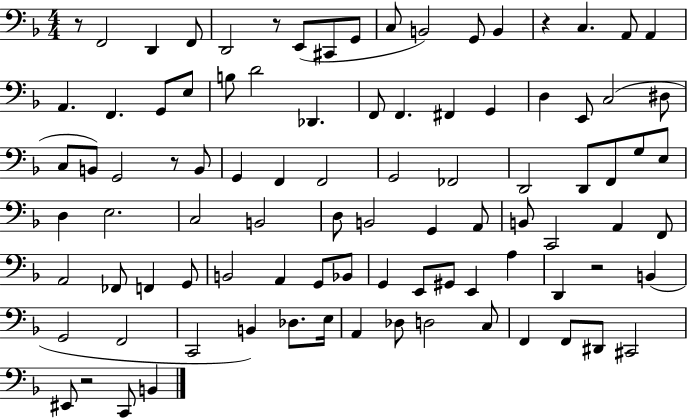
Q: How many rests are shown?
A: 6